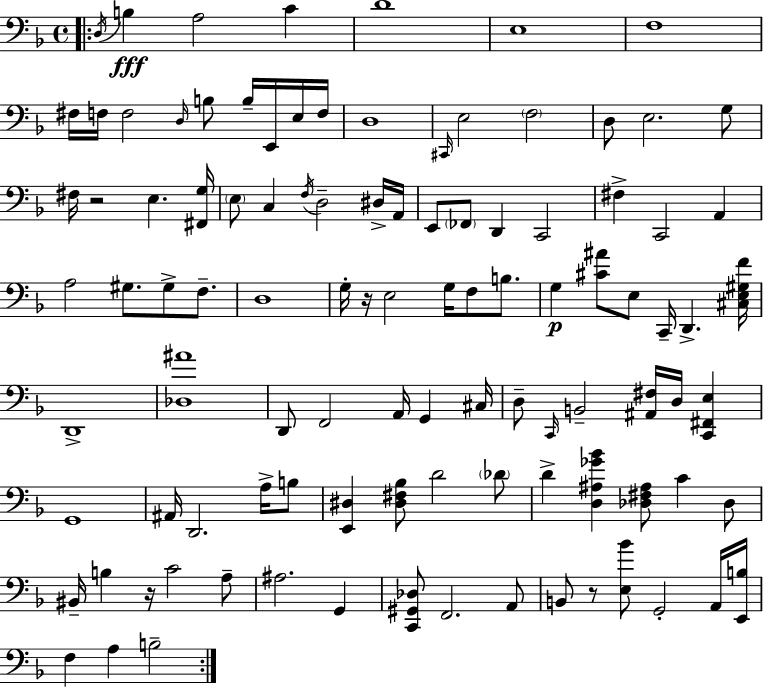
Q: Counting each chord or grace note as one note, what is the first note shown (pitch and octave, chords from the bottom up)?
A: D3